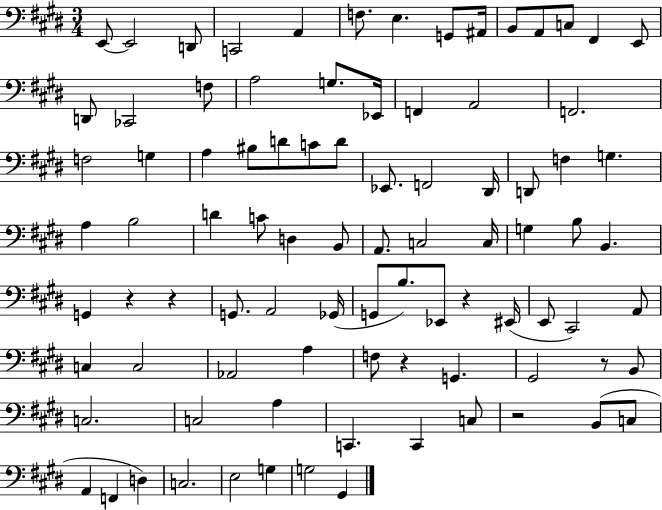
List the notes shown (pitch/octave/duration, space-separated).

E2/e E2/h D2/e C2/h A2/q F3/e. E3/q. G2/e A#2/s B2/e A2/e C3/e F#2/q E2/e D2/e Cb2/h F3/e A3/h G3/e. Eb2/s F2/q A2/h F2/h. F3/h G3/q A3/q B#3/e D4/e C4/e D4/e Eb2/e. F2/h D#2/s D2/e F3/q G3/q. A3/q B3/h D4/q C4/e D3/q B2/e A2/e. C3/h C3/s G3/q B3/e B2/q. G2/q R/q R/q G2/e. A2/h Gb2/s G2/e B3/e. Eb2/e R/q E#2/s E2/e C#2/h A2/e C3/q C3/h Ab2/h A3/q F3/e R/q G2/q. G#2/h R/e B2/e C3/h. C3/h A3/q C2/q. C2/q C3/e R/h B2/e C3/e A2/q F2/q D3/q C3/h. E3/h G3/q G3/h G#2/q